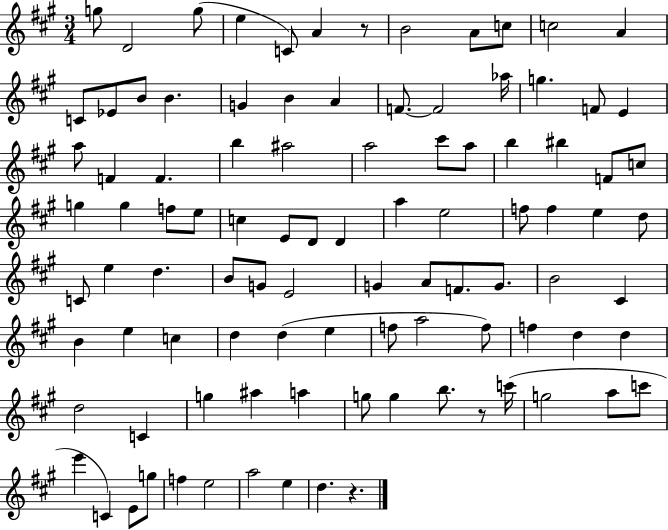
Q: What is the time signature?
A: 3/4